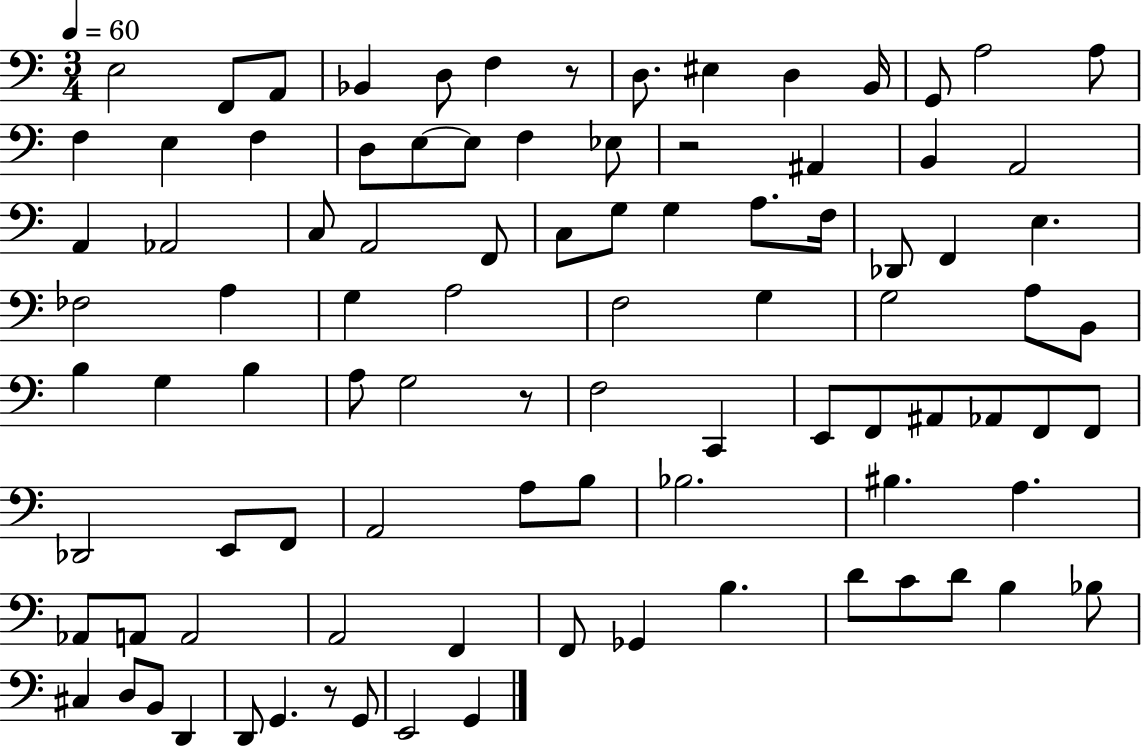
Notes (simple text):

E3/h F2/e A2/e Bb2/q D3/e F3/q R/e D3/e. E#3/q D3/q B2/s G2/e A3/h A3/e F3/q E3/q F3/q D3/e E3/e E3/e F3/q Eb3/e R/h A#2/q B2/q A2/h A2/q Ab2/h C3/e A2/h F2/e C3/e G3/e G3/q A3/e. F3/s Db2/e F2/q E3/q. Fb3/h A3/q G3/q A3/h F3/h G3/q G3/h A3/e B2/e B3/q G3/q B3/q A3/e G3/h R/e F3/h C2/q E2/e F2/e A#2/e Ab2/e F2/e F2/e Db2/h E2/e F2/e A2/h A3/e B3/e Bb3/h. B#3/q. A3/q. Ab2/e A2/e A2/h A2/h F2/q F2/e Gb2/q B3/q. D4/e C4/e D4/e B3/q Bb3/e C#3/q D3/e B2/e D2/q D2/e G2/q. R/e G2/e E2/h G2/q